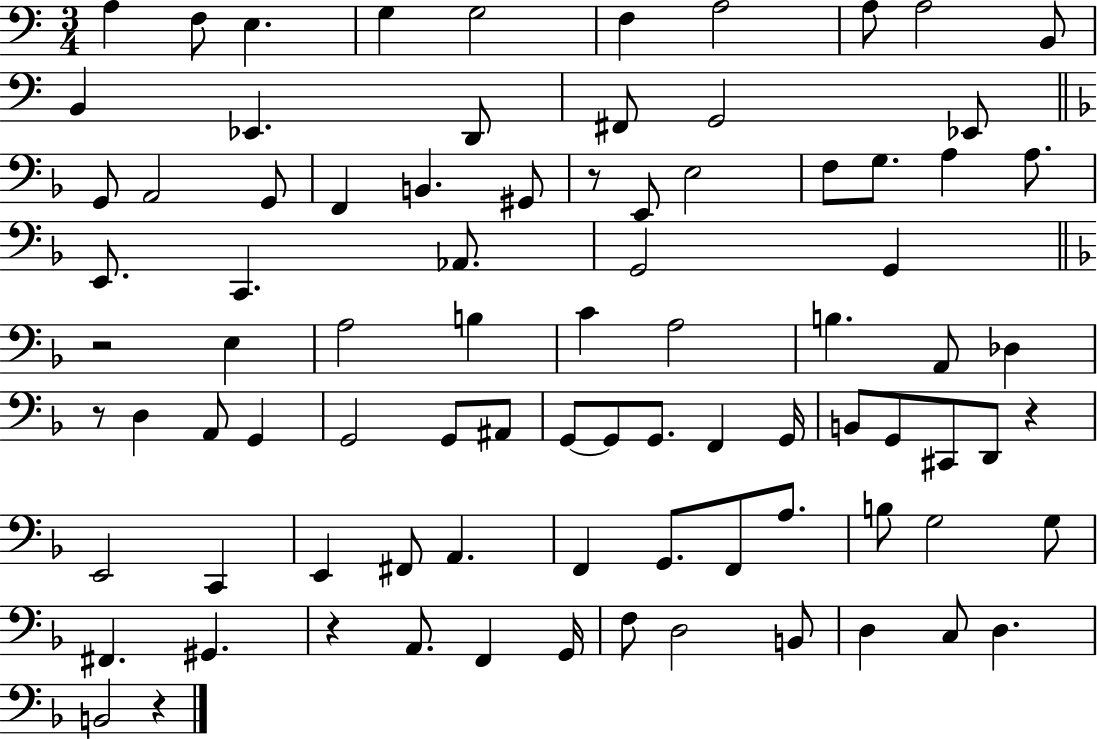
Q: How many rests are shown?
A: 6